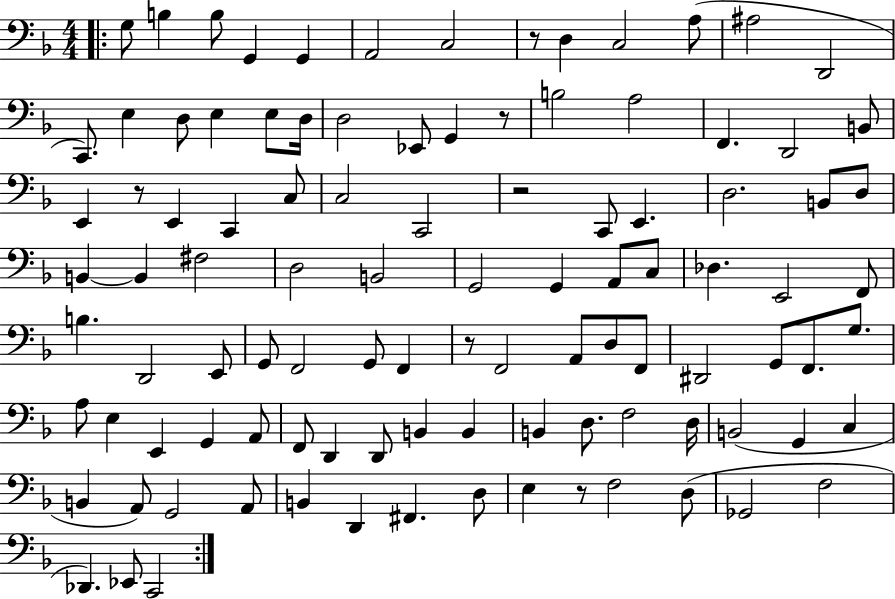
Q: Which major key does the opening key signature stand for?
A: F major